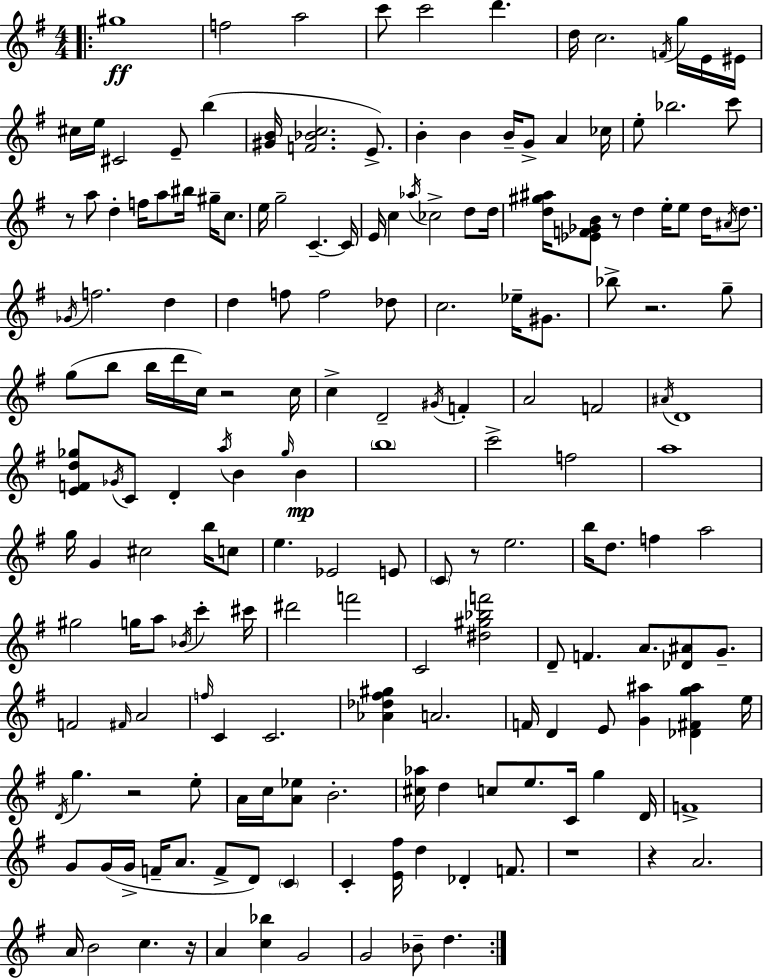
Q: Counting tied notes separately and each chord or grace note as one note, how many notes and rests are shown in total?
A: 182